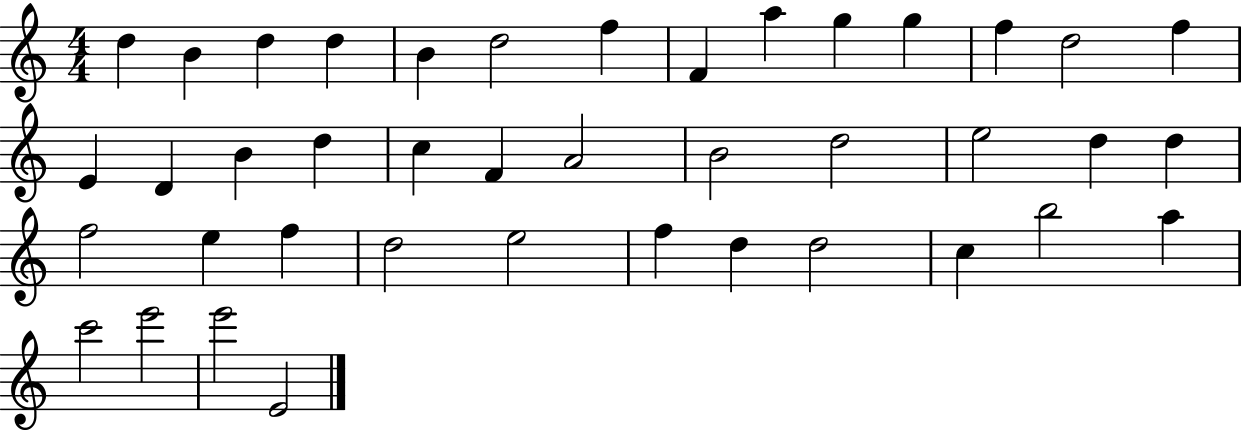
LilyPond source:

{
  \clef treble
  \numericTimeSignature
  \time 4/4
  \key c \major
  d''4 b'4 d''4 d''4 | b'4 d''2 f''4 | f'4 a''4 g''4 g''4 | f''4 d''2 f''4 | \break e'4 d'4 b'4 d''4 | c''4 f'4 a'2 | b'2 d''2 | e''2 d''4 d''4 | \break f''2 e''4 f''4 | d''2 e''2 | f''4 d''4 d''2 | c''4 b''2 a''4 | \break c'''2 e'''2 | e'''2 e'2 | \bar "|."
}